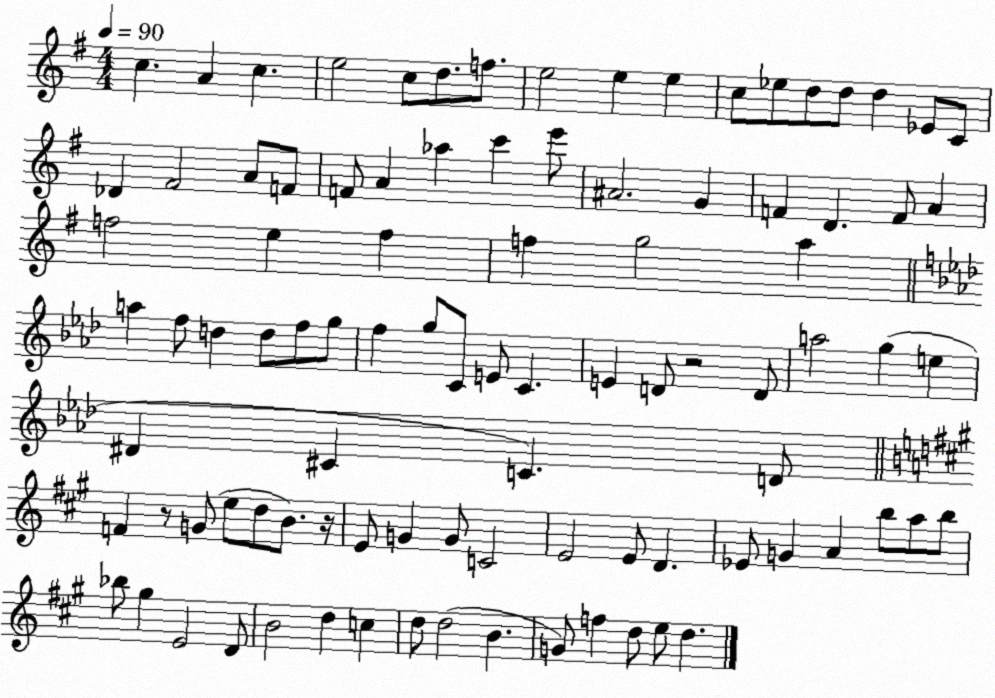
X:1
T:
M:4/4
L:1/8
Q:1/4=90
K:G
c3 A2 c3 | e4 c d3/2 =f3/2 | e4 e2 e2 | c _e d d d2 _E C |
_D2 F4 A =F | =F A2 _a2 c'2 e' | ^A6 G2 | =F2 D3 =F A2 |
=f4 e2 =f2 | =f2 g4 a2 ||
K:Ab
=a2 f =d2 =d f g | f2 g C =E C3 | =E2 =D z4 =D | =a4 (g2 =e2 |
^D2 ^C2 =C3) =D ||
K:A
=F2 z (=G e d B3/2) z/2 | E =G2 =G =C4 | E4 E D3 | _E =G2 A2 b a b |
_b g2 E4 D | B4 d2 =c2 | d (d4 B3 | =G) =f2 d e d3 |]